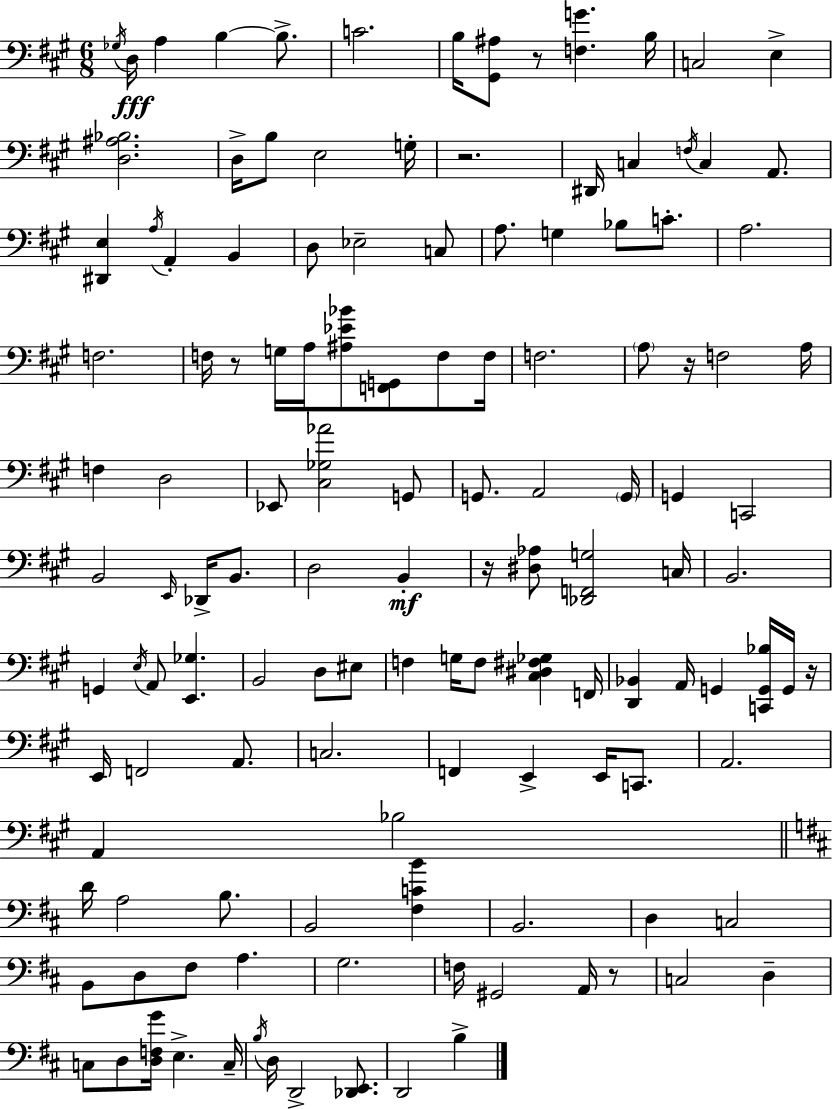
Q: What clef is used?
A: bass